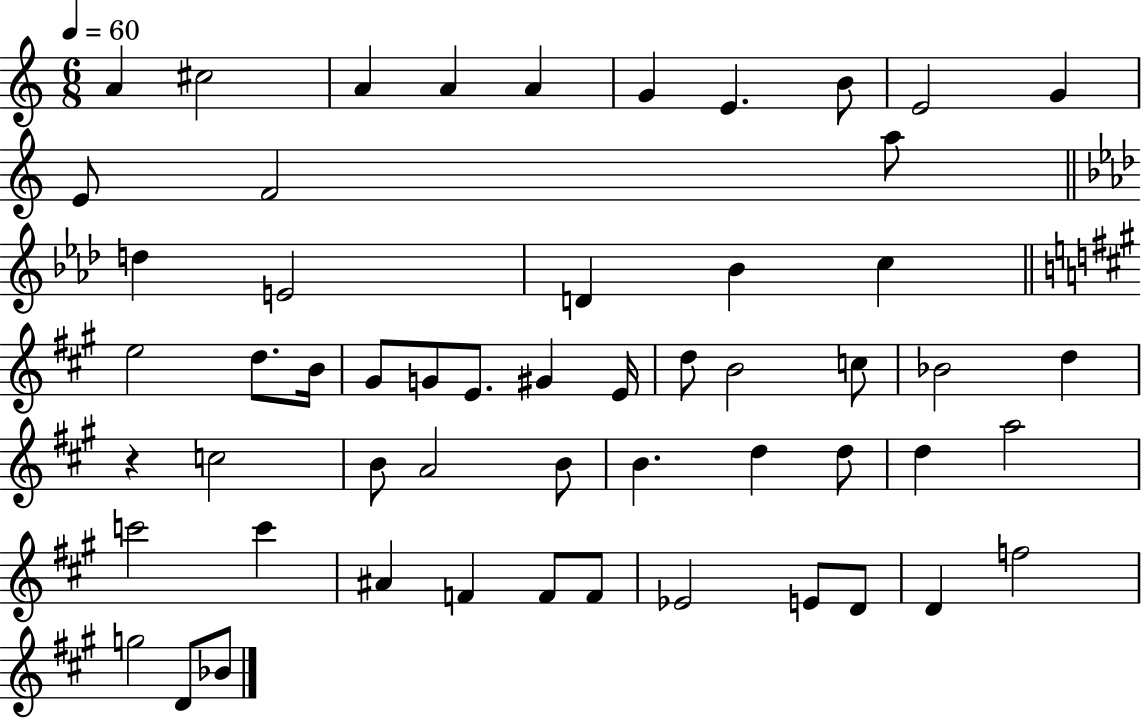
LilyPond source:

{
  \clef treble
  \numericTimeSignature
  \time 6/8
  \key c \major
  \tempo 4 = 60
  a'4 cis''2 | a'4 a'4 a'4 | g'4 e'4. b'8 | e'2 g'4 | \break e'8 f'2 a''8 | \bar "||" \break \key aes \major d''4 e'2 | d'4 bes'4 c''4 | \bar "||" \break \key a \major e''2 d''8. b'16 | gis'8 g'8 e'8. gis'4 e'16 | d''8 b'2 c''8 | bes'2 d''4 | \break r4 c''2 | b'8 a'2 b'8 | b'4. d''4 d''8 | d''4 a''2 | \break c'''2 c'''4 | ais'4 f'4 f'8 f'8 | ees'2 e'8 d'8 | d'4 f''2 | \break g''2 d'8 bes'8 | \bar "|."
}